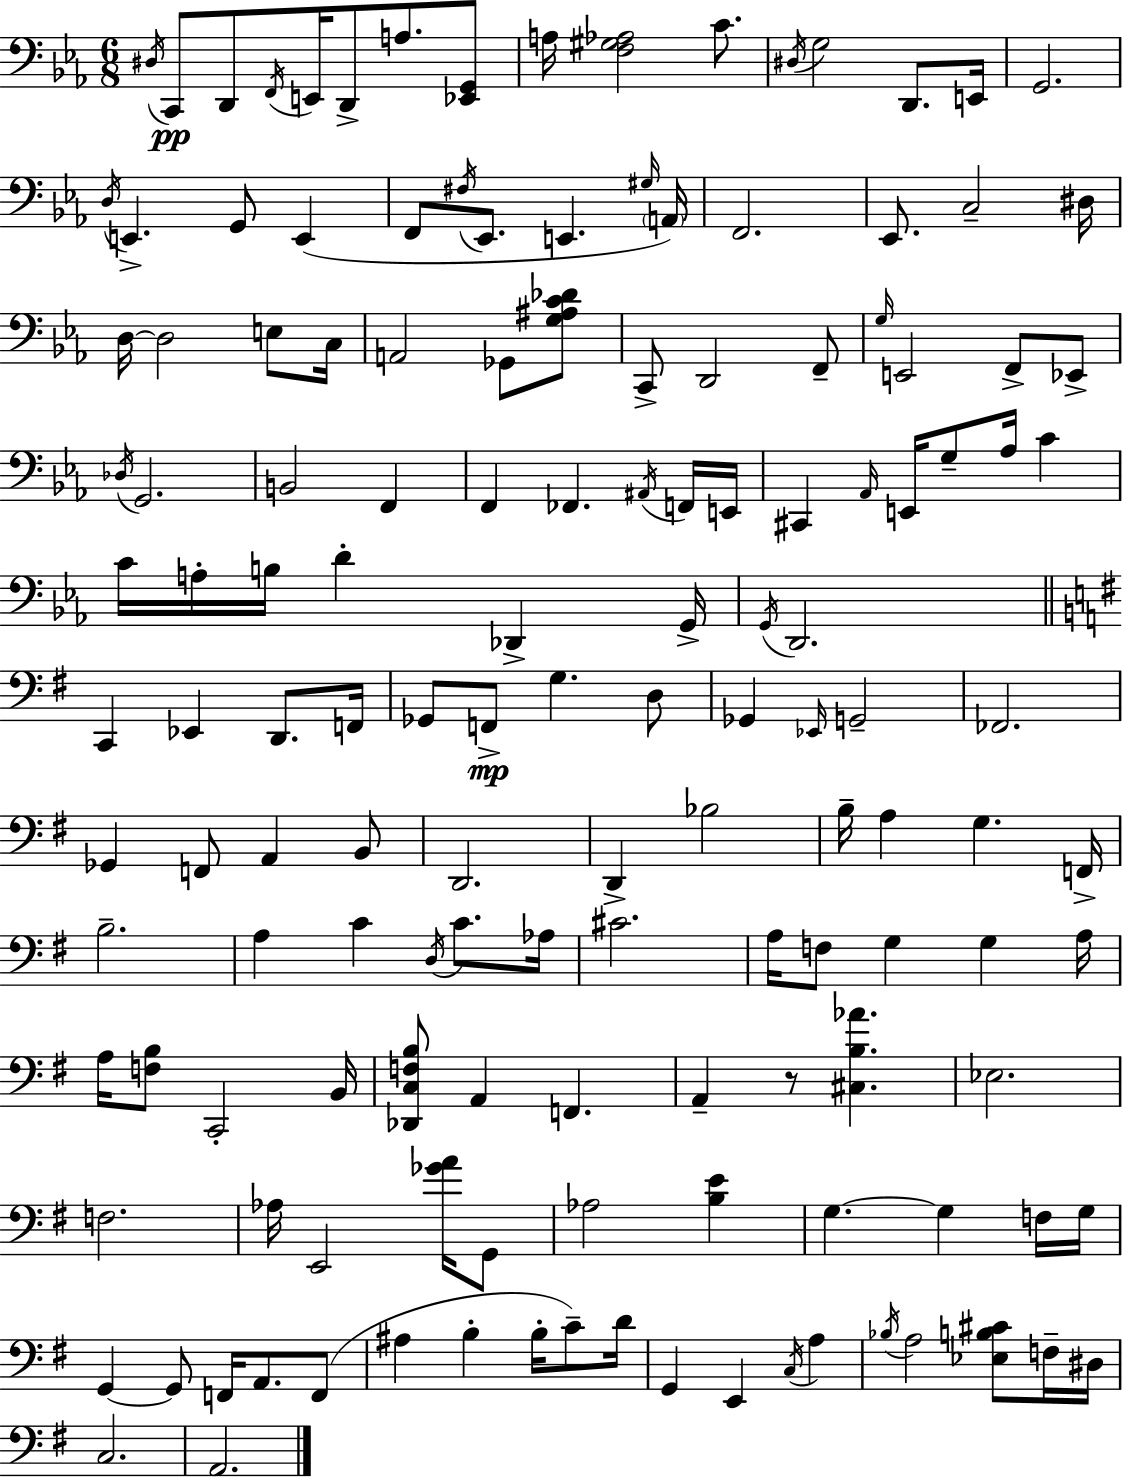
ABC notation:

X:1
T:
M:6/8
L:1/8
K:Cm clef=bass
{/^D,/2} !pp!C,, =D,, {/F,,/2} =E,,/2 !accent!=D,, =A,3/2 [_E,,G,,] | =A,/2 [F,^G,_A,]4 C3/2 | {/^D,/2} G,4 =D,,3/2 =E,,/2 | G,,6 |
{/D,/2} !accent!=E,,3 G,, (=E,,2 | F,, {/^F,/2} E,,3/2 =E,,3 {^G,/2} =A,,/2) | F,,6 | E,,3/2 !tenuto!C,4 ^D,/2 |
D,/2- D,4 =E, C,/2 | =A,,4 _G,, [=G,^A,C_D] | !accent!C,, D,,4 !tenuto!F,, | {G,/2} =E,,4 !accent!F,, !accent!_E,, |
{/_D,/2} G,,6 | =B,,4 F,,2 | F,,2 _F,,3 {/^A,,/2} =F,,/2 =E,,/2 | ^C,,2 {A,,/2} =E,,/2 !tenuto!G, A,/2 =C2 |
C/2 .=A,/2 =B,/2 .D2 !accent!_D,,2 !accent!G,,/2 | {/G,,/2} D,,6 ||
K:G clef=bass
C,,2 _E,,2 D,,3/2 =F,,/2 | _G,, !mp!!accent!=F,, =G,3 D, | _G,,2 {_E,,/2} !tenuto!=G,,4 | _F,,6 |
_G,,2 =F,, A,,2 B,, | D,,6 | !accent!D,,2 _B,4 | !tenuto!B,/2 A,2 G,3 !accent!=F,,/2 |
!tenuto!B,6 | A,2 C2 {/D,/2} C3/2 _A,/2 | ^C6 | A,/2 =F, G,2 G,2 A,/2 |
A,/2 [=F,B,] .C,,4 B,,/2 | [_D,,C,=F,B,] A,,2 =F,,3 | !tenuto!A,,2 z [^C,B,_A]3 | _E,6 |
=F,6 | _A,/2 E,,4 [_G=A]/2 =G,, | _A,4 [B,E]2 | G,3- G,2 =F,/2 G,/2 |
G,,2- G,, =F,,/2 A,,3/2 (=F,, | ^A,2 .B,2 .B,/2 !tenuto!C) D/2 | G,,2 E,,2 {/C,/2} A,2 | {/_B,/2} A,4 [_E,=B,^C] !tenuto!=F,/2 ^D,/2 |
C,6 | A,,6 |]